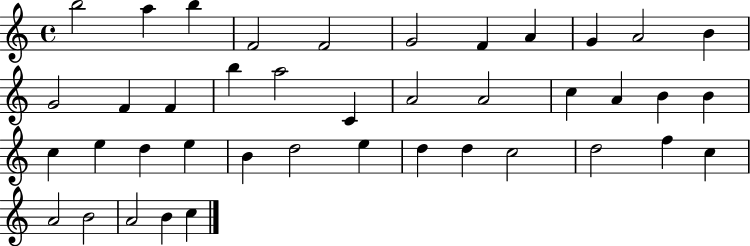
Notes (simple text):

B5/h A5/q B5/q F4/h F4/h G4/h F4/q A4/q G4/q A4/h B4/q G4/h F4/q F4/q B5/q A5/h C4/q A4/h A4/h C5/q A4/q B4/q B4/q C5/q E5/q D5/q E5/q B4/q D5/h E5/q D5/q D5/q C5/h D5/h F5/q C5/q A4/h B4/h A4/h B4/q C5/q